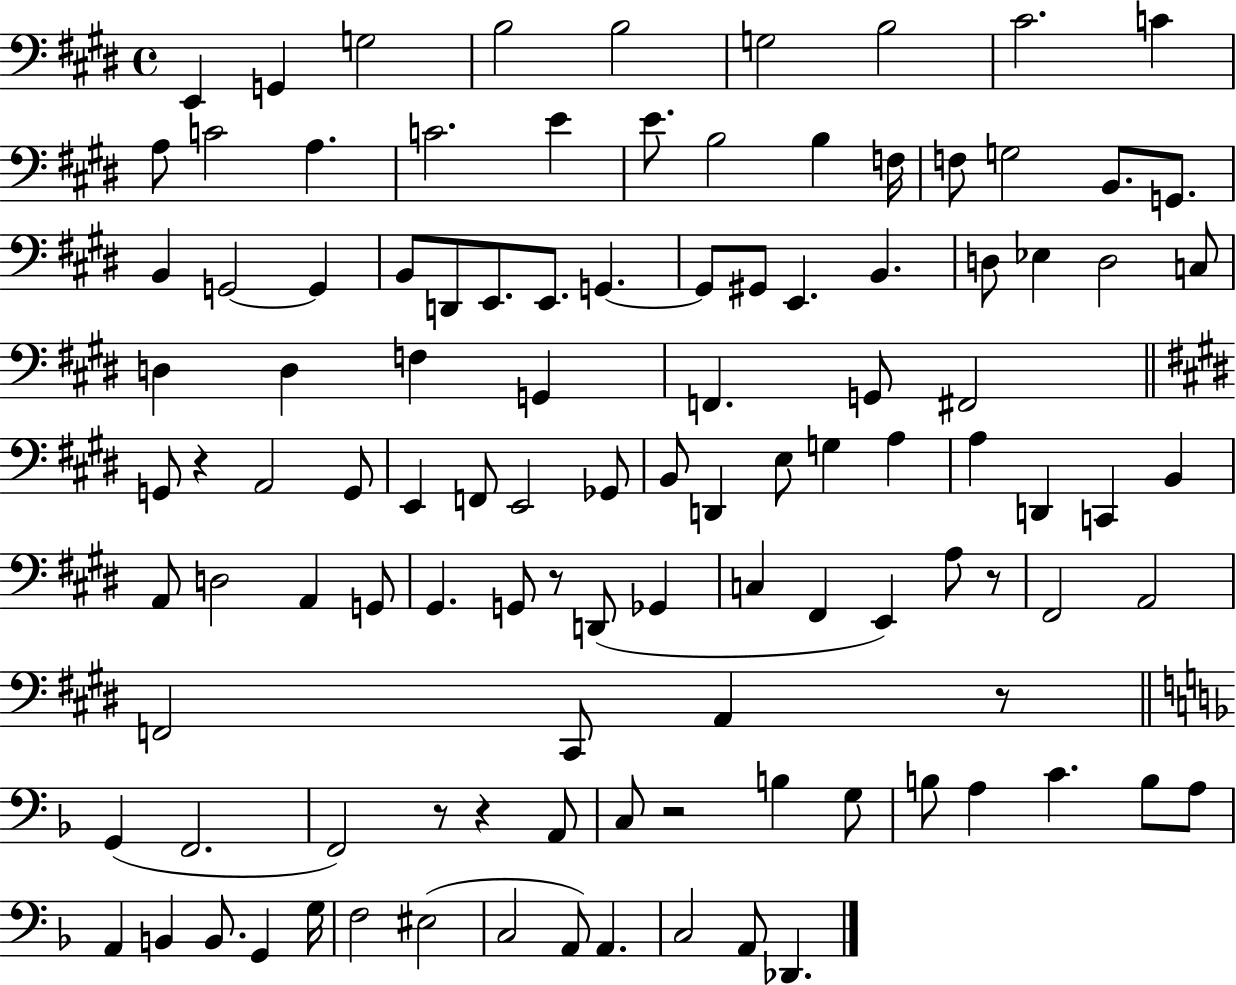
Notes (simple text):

E2/q G2/q G3/h B3/h B3/h G3/h B3/h C#4/h. C4/q A3/e C4/h A3/q. C4/h. E4/q E4/e. B3/h B3/q F3/s F3/e G3/h B2/e. G2/e. B2/q G2/h G2/q B2/e D2/e E2/e. E2/e. G2/q. G2/e G#2/e E2/q. B2/q. D3/e Eb3/q D3/h C3/e D3/q D3/q F3/q G2/q F2/q. G2/e F#2/h G2/e R/q A2/h G2/e E2/q F2/e E2/h Gb2/e B2/e D2/q E3/e G3/q A3/q A3/q D2/q C2/q B2/q A2/e D3/h A2/q G2/e G#2/q. G2/e R/e D2/e Gb2/q C3/q F#2/q E2/q A3/e R/e F#2/h A2/h F2/h C#2/e A2/q R/e G2/q F2/h. F2/h R/e R/q A2/e C3/e R/h B3/q G3/e B3/e A3/q C4/q. B3/e A3/e A2/q B2/q B2/e. G2/q G3/s F3/h E#3/h C3/h A2/e A2/q. C3/h A2/e Db2/q.